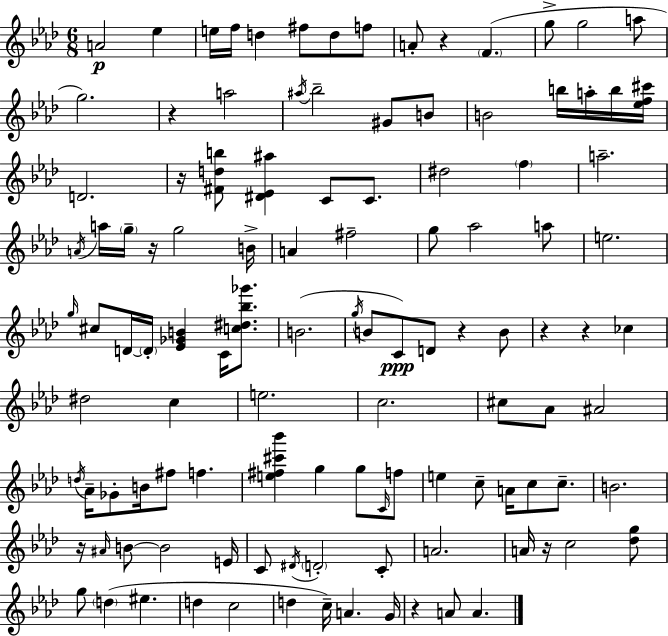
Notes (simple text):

A4/h Eb5/q E5/s F5/s D5/q F#5/e D5/e F5/e A4/e R/q F4/q. G5/e G5/h A5/e G5/h. R/q A5/h {A#5/s} Bb5/h G#4/e B4/e B4/h B5/s A5/s B5/s [Eb5,F5,C#6]/s D4/h. R/s [F#4,D5,B5]/e [D#4,Eb4,A#5]/q C4/e C4/e. D#5/h F5/q A5/h. {A4/s} A5/s G5/s R/s G5/h B4/s A4/q F#5/h G5/e Ab5/h A5/e E5/h. {G5/s} C#5/e D4/s D4/s [Eb4,Gb4,B4]/q C4/s [C5,D#5,Bb5,Gb6]/e. B4/h. {G5/s} B4/e C4/e D4/e R/q B4/e R/q R/q Cb5/q D#5/h C5/q E5/h. C5/h. C#5/e Ab4/e A#4/h {D5/s} Ab4/s Gb4/e B4/s F#5/e F5/q. [E5,F#5,C#6,Bb6]/q G5/q G5/e {C4/s} F5/e E5/q C5/e A4/s C5/e C5/e. B4/h. R/s {A#4/s} B4/e B4/h E4/s C4/e {D#4/s} D4/h C4/e A4/h. A4/s R/s C5/h [Db5,G5]/e G5/e D5/q E#5/q. D5/q C5/h D5/q C5/s A4/q. G4/s R/q A4/e A4/q.